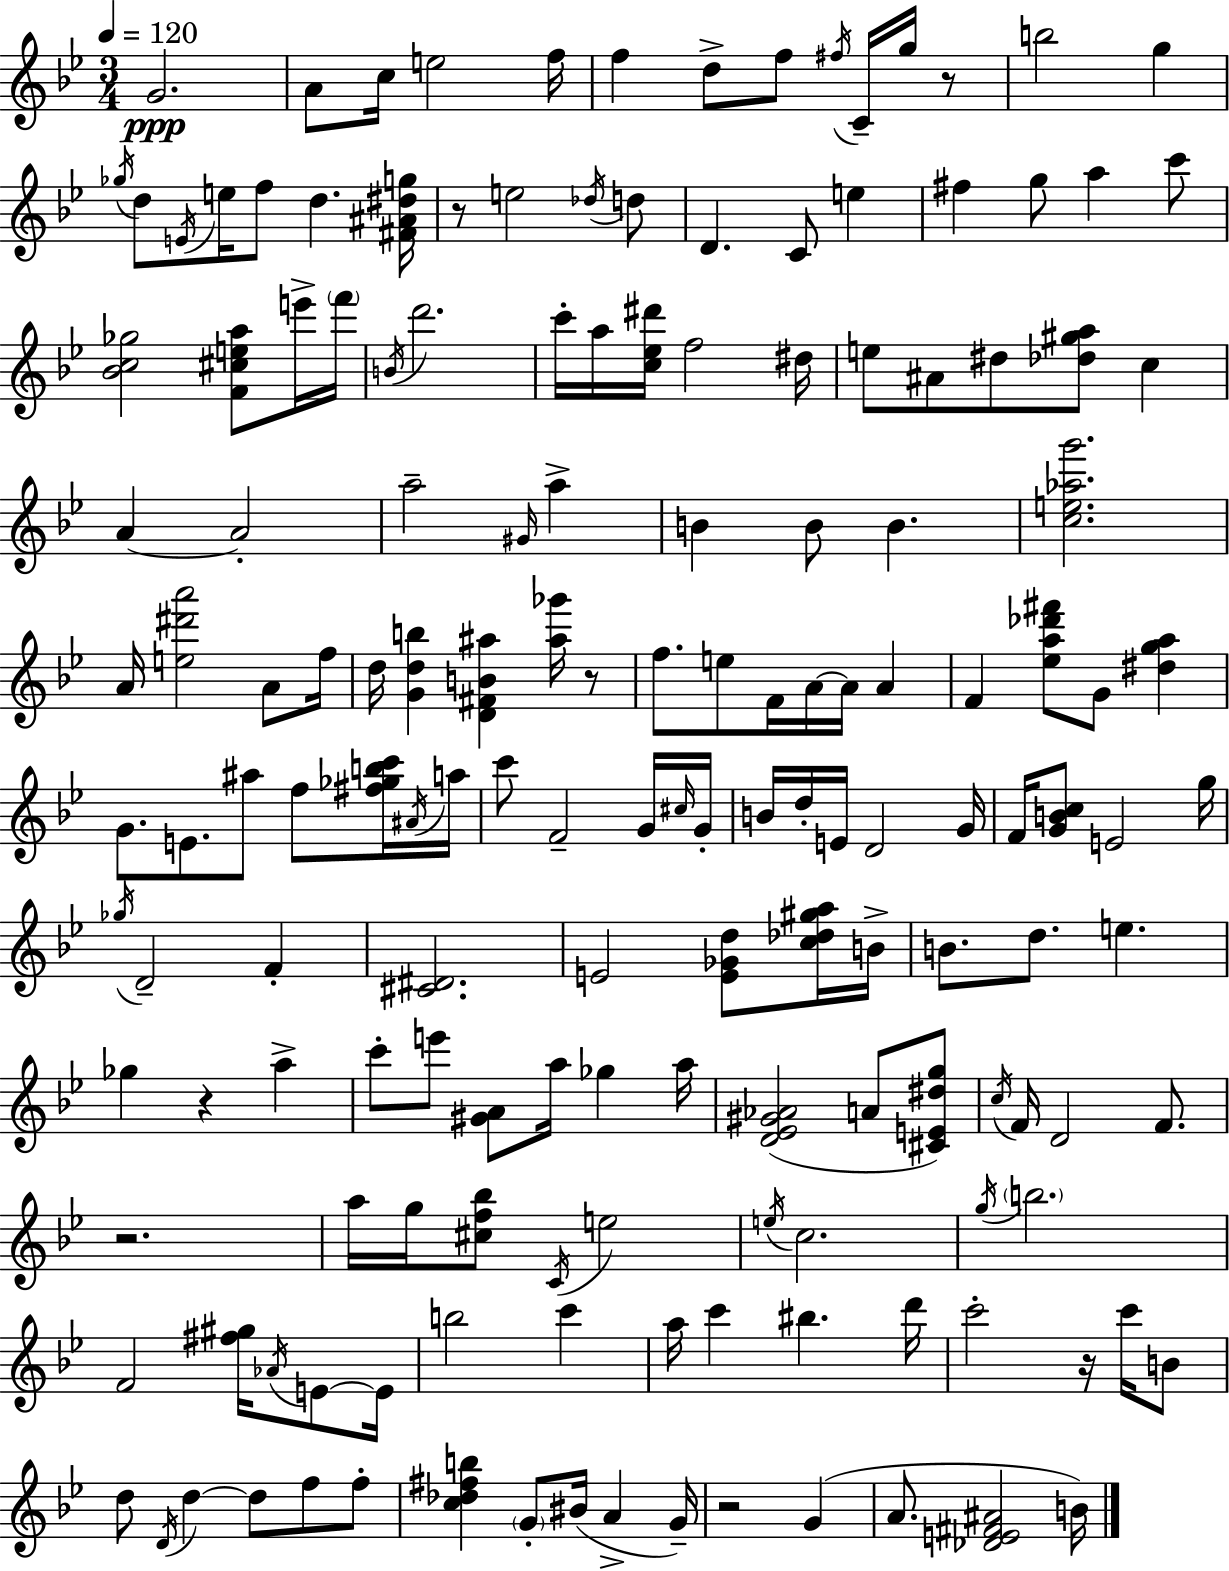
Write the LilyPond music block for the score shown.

{
  \clef treble
  \numericTimeSignature
  \time 3/4
  \key bes \major
  \tempo 4 = 120
  g'2.\ppp | a'8 c''16 e''2 f''16 | f''4 d''8-> f''8 \acciaccatura { fis''16 } c'16-- g''16 r8 | b''2 g''4 | \break \acciaccatura { ges''16 } d''8 \acciaccatura { e'16 } e''16 f''8 d''4. <fis' ais' dis'' g''>16 | r8 e''2 \acciaccatura { des''16 } d''8 | d'4. c'8 e''4 | fis''4 g''8 a''4 c'''8 | \break <bes' c'' ges''>2 <f' cis'' e'' a''>8 e'''16-> \parenthesize f'''16 | \acciaccatura { b'16 } d'''2. | c'''16-. a''16 <c'' ees'' dis'''>16 f''2 dis''16 | e''8 ais'8 dis''8 <des'' gis'' a''>8 c''4 | \break a'4~ a'2-. | a''2-- \grace { gis'16 } a''4-> | b'4 b'8 b'4. | <c'' e'' aes'' g'''>2. | \break a'16 <e'' dis''' a'''>2 a'8 f''16 | d''16 <g' d'' b''>4 <d' fis' b' ais''>4 <ais'' ges'''>16 r8 | f''8. e''8 f'16 a'16~ a'16 a'4 | f'4 <ees'' a'' des''' fis'''>8 g'8 <dis'' g'' a''>4 | \break g'8. e'8. ais''8 f''8 <fis'' ges'' b'' c'''>16 \acciaccatura { ais'16 } a''16 | c'''8 f'2-- g'16 \grace { cis''16 } g'16-. | b'16 d''16-. e'16 d'2 g'16 | f'16 <g' b' c''>8 e'2 g''16 | \break \acciaccatura { ges''16 } d'2-- f'4-. | <cis' dis'>2. | e'2 <e' ges' d''>8 <c'' des'' gis'' a''>16 b'16-> | b'8. d''8. e''4. | \break ges''4 r4 a''4-> | c'''8-. e'''8 <gis' a'>8 a''16 ges''4 a''16 | <d' ees' gis' aes'>2( a'8 <cis' e' dis'' g''>8) | \acciaccatura { c''16 } f'16 d'2 f'8. | \break r2. | a''16 g''16 <cis'' f'' bes''>8 \acciaccatura { c'16 } e''2 | \acciaccatura { e''16 } c''2. | \acciaccatura { g''16 } \parenthesize b''2. | \break f'2 <fis'' gis''>16 \acciaccatura { aes'16 } e'8~ e'16 | b''2 c'''4 | a''16 c'''4 bis''4. d'''16 | c'''2-. r16 c'''16 b'8 | \break d''8 \acciaccatura { d'16 } d''4~ d''8 f''8 f''8-. | <c'' des'' fis'' b''>4 \parenthesize g'8-. bis'16( a'4-> g'16--) | r2 g'4( | a'8. <des' e' fis' ais'>2 b'16) | \break \bar "|."
}